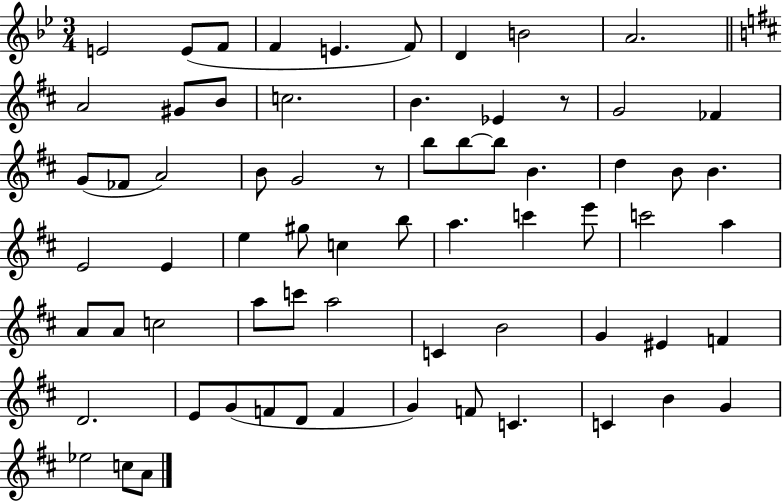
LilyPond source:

{
  \clef treble
  \numericTimeSignature
  \time 3/4
  \key bes \major
  e'2 e'8( f'8 | f'4 e'4. f'8) | d'4 b'2 | a'2. | \break \bar "||" \break \key d \major a'2 gis'8 b'8 | c''2. | b'4. ees'4 r8 | g'2 fes'4 | \break g'8( fes'8 a'2) | b'8 g'2 r8 | b''8 b''8~ b''8 b'4. | d''4 b'8 b'4. | \break e'2 e'4 | e''4 gis''8 c''4 b''8 | a''4. c'''4 e'''8 | c'''2 a''4 | \break a'8 a'8 c''2 | a''8 c'''8 a''2 | c'4 b'2 | g'4 eis'4 f'4 | \break d'2. | e'8 g'8( f'8 d'8 f'4 | g'4) f'8 c'4. | c'4 b'4 g'4 | \break ees''2 c''8 a'8 | \bar "|."
}